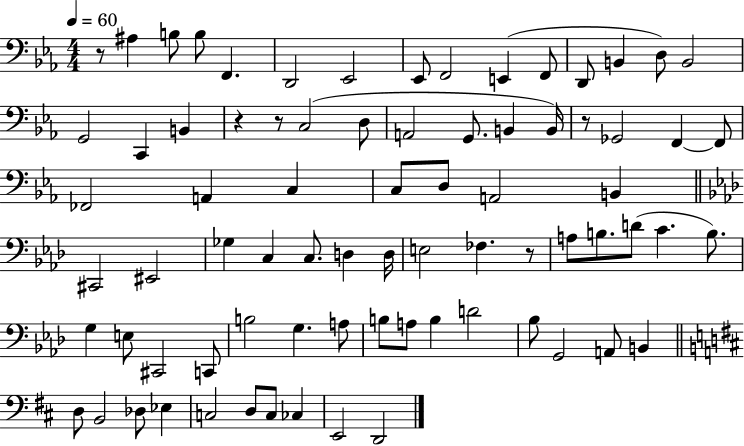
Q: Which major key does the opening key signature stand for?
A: Eb major